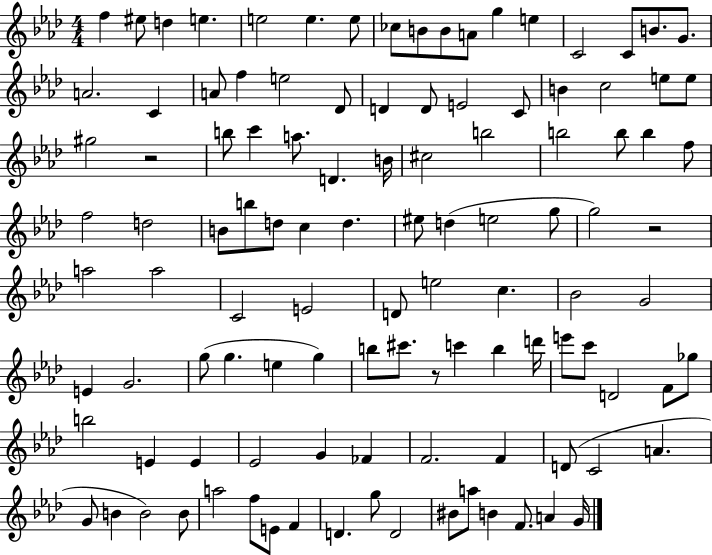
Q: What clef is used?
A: treble